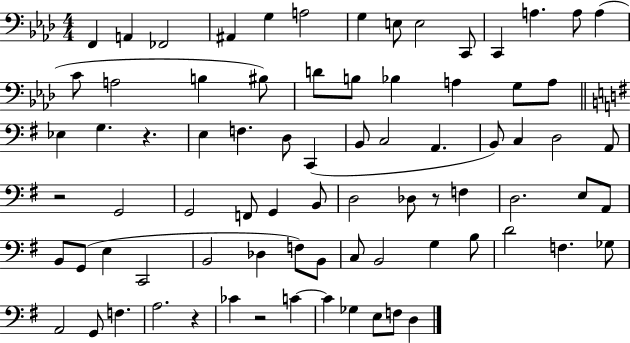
X:1
T:
M:4/4
L:1/8
K:Ab clef=bass
F,,2 =A,,2 _F,,4 | ^A,,2 G,2 =A,4 | G,2 =E, =E,4 C,, | C,,2 =A,3 =A, (=A,2 |
C =A,4 =B,2 ^B,) | =D =B, _B,2 =A,2 G, =A, ||
K:G clef=bass
_E,2 G,3 z3 | E,2 =F,3 D, (C,,2 | B,, C,4 A,,3 | B,,) C,2 D,4 A,, |
z4 G,,4 | G,,4 =F,, G,,2 B,, | D,4 _D, z =F,2 | D,6 E, A,, |
B,, (G,, E,2 C,,4 | B,,4 _D,2 =F,) B,, | C, B,,4 G,2 B, | D4 =F,3 _G, |
A,,4 G,, =F,3 | A,6 z2 | _C2 z4 =C2- | C2 _G,2 E, =F, D,2 |]